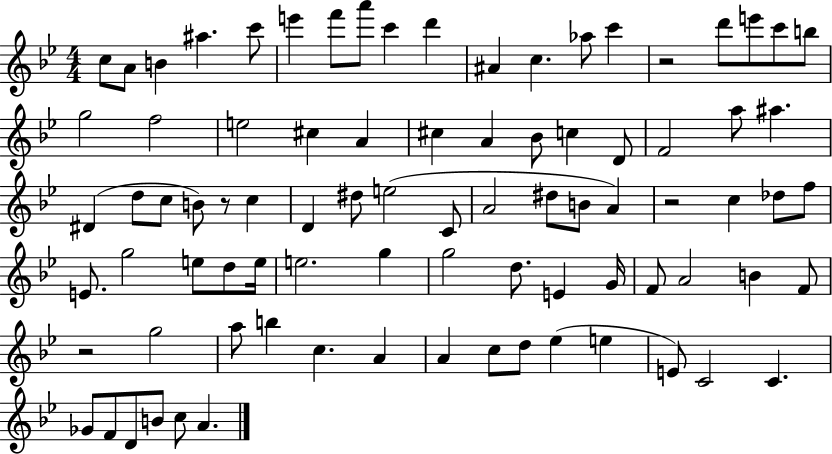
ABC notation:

X:1
T:
M:4/4
L:1/8
K:Bb
c A =B2 ^a3 c' | =e'2 f' a' c'2 d'2 | ^A2 c3 _a c'2 | z4 d' =e' c' =b |
g4 f4 | =e4 ^c2 A2 | ^c2 A2 B =c2 D | F4 a ^a3 |
(^D2 =d c =B) z c2 | D2 ^d (=e4 C | A4 ^d =B A2) | z4 c2 _d f |
=E3/2 g4 =e d =e/2 | =e6 g2 | g4 d3/2 =E2 G/2 | F A4 =B2 F |
z4 g4 | a =b2 c3 A2 | A2 c d (e2 =e2 | =E) C4 C3 |
_G F D =B c A3 |]